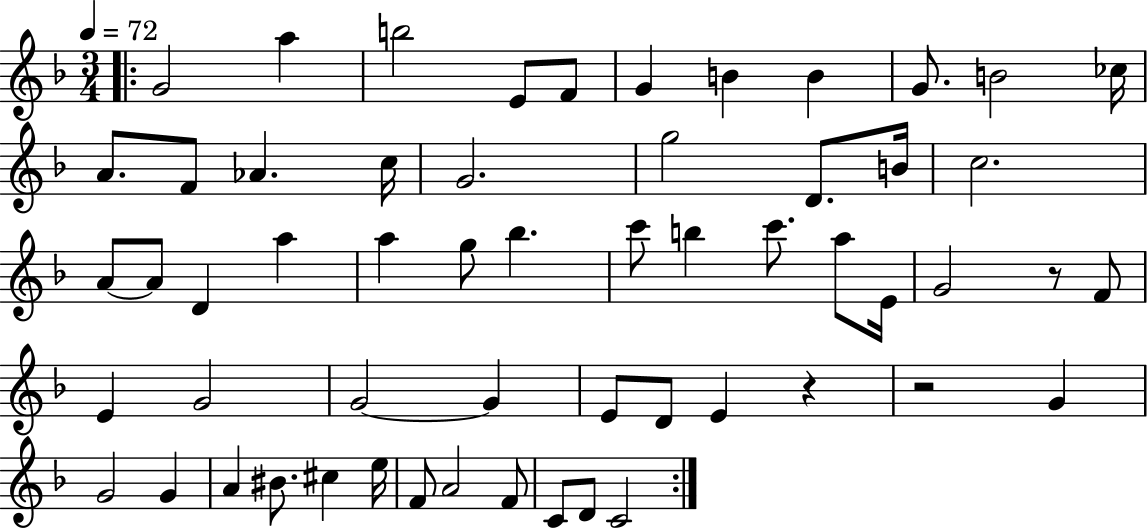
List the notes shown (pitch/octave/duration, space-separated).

G4/h A5/q B5/h E4/e F4/e G4/q B4/q B4/q G4/e. B4/h Cb5/s A4/e. F4/e Ab4/q. C5/s G4/h. G5/h D4/e. B4/s C5/h. A4/e A4/e D4/q A5/q A5/q G5/e Bb5/q. C6/e B5/q C6/e. A5/e E4/s G4/h R/e F4/e E4/q G4/h G4/h G4/q E4/e D4/e E4/q R/q R/h G4/q G4/h G4/q A4/q B#4/e. C#5/q E5/s F4/e A4/h F4/e C4/e D4/e C4/h